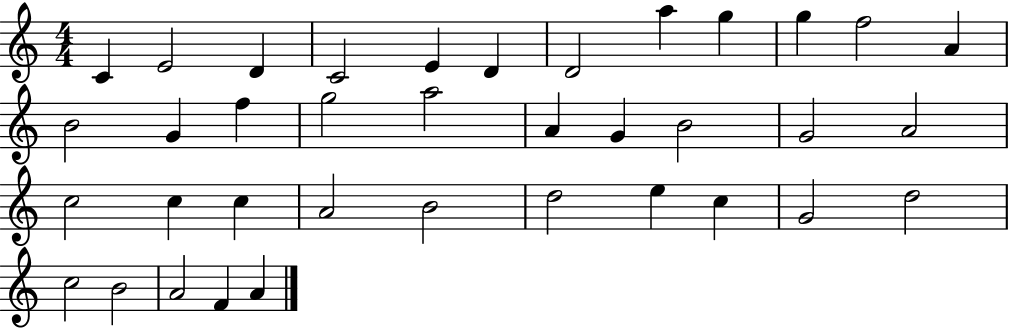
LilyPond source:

{
  \clef treble
  \numericTimeSignature
  \time 4/4
  \key c \major
  c'4 e'2 d'4 | c'2 e'4 d'4 | d'2 a''4 g''4 | g''4 f''2 a'4 | \break b'2 g'4 f''4 | g''2 a''2 | a'4 g'4 b'2 | g'2 a'2 | \break c''2 c''4 c''4 | a'2 b'2 | d''2 e''4 c''4 | g'2 d''2 | \break c''2 b'2 | a'2 f'4 a'4 | \bar "|."
}